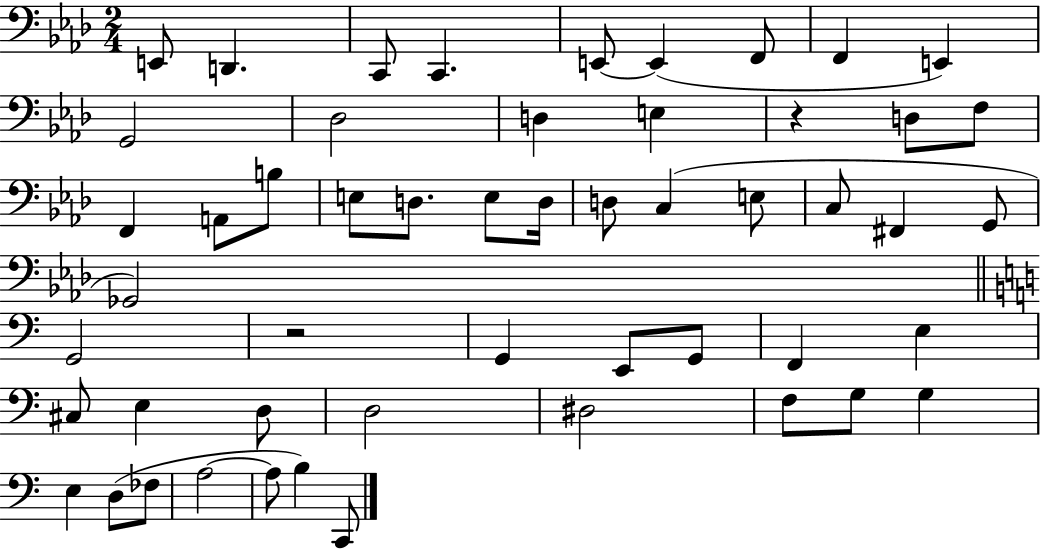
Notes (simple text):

E2/e D2/q. C2/e C2/q. E2/e E2/q F2/e F2/q E2/q G2/h Db3/h D3/q E3/q R/q D3/e F3/e F2/q A2/e B3/e E3/e D3/e. E3/e D3/s D3/e C3/q E3/e C3/e F#2/q G2/e Gb2/h G2/h R/h G2/q E2/e G2/e F2/q E3/q C#3/e E3/q D3/e D3/h D#3/h F3/e G3/e G3/q E3/q D3/e Fb3/e A3/h A3/e B3/q C2/e